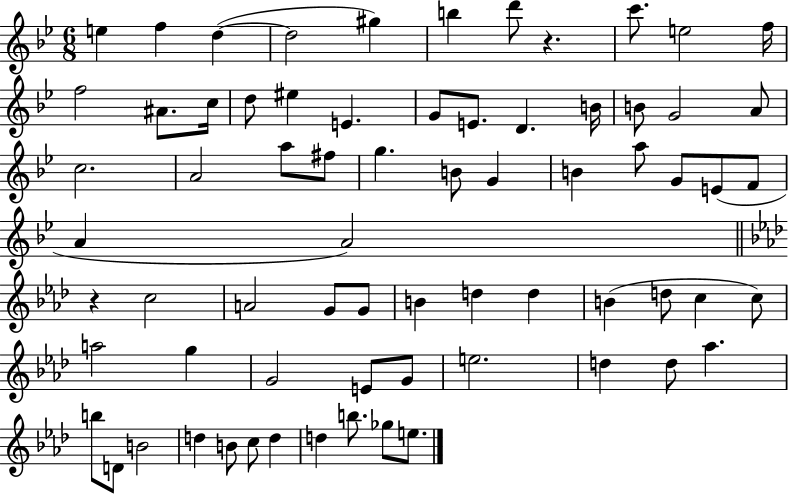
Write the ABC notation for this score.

X:1
T:
M:6/8
L:1/8
K:Bb
=e2 f2 (d2- | d4 ^g2) | =b2 d' z3 | c'3/2 =e4 f/2 |
f4 ^A3/2 c/2 | d ^e2 =E3 | G =E3/2 D3 =B/2 | =B G4 A |
c6 | A4 a ^f | g3 =B G2 | =B2 a G (=E F |
A2 A4) ||
K:Fm
z2 c4 | =A4 G G | =B2 =d2 =d2 | (=B2 =d c2 c) |
=a4 g2 | G4 =E G | =e6 | =d2 =d a3 |
=b =D =B4 | =d2 =B c =d2 | =d2 =b3/2 _g =e3/2 |]